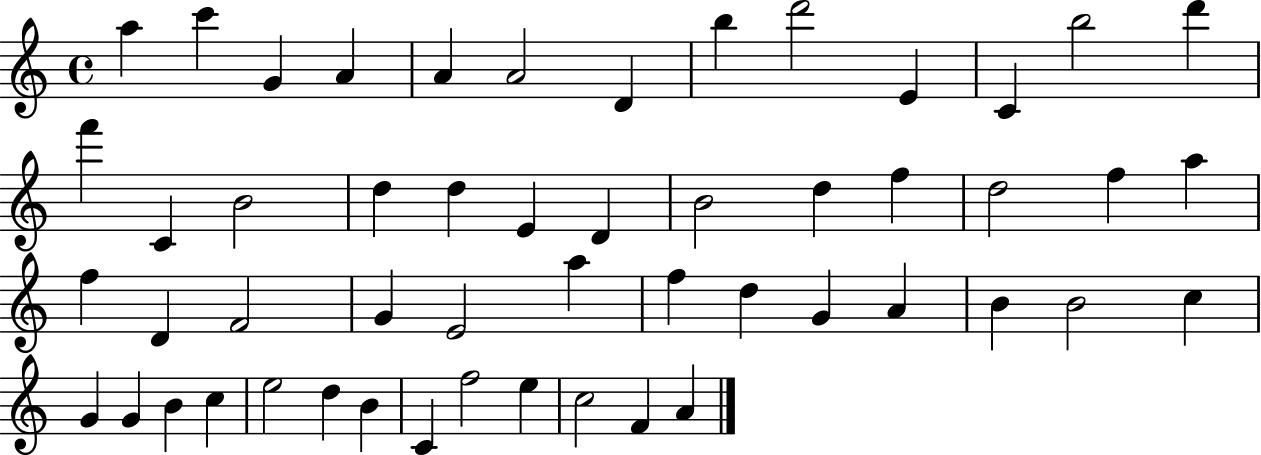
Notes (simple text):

A5/q C6/q G4/q A4/q A4/q A4/h D4/q B5/q D6/h E4/q C4/q B5/h D6/q F6/q C4/q B4/h D5/q D5/q E4/q D4/q B4/h D5/q F5/q D5/h F5/q A5/q F5/q D4/q F4/h G4/q E4/h A5/q F5/q D5/q G4/q A4/q B4/q B4/h C5/q G4/q G4/q B4/q C5/q E5/h D5/q B4/q C4/q F5/h E5/q C5/h F4/q A4/q